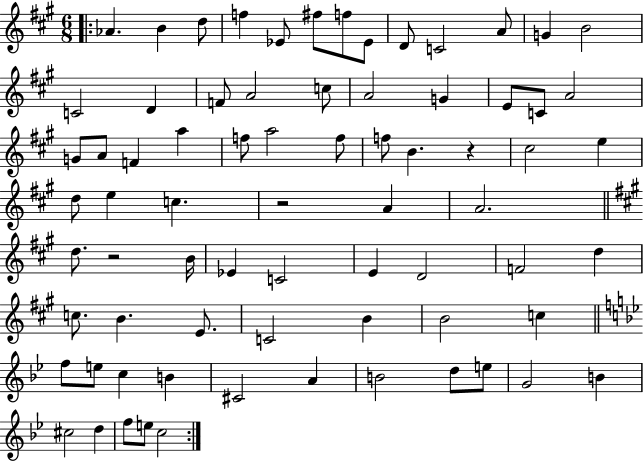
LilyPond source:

{
  \clef treble
  \numericTimeSignature
  \time 6/8
  \key a \major
  \repeat volta 2 { \bar ".|:" aes'4. b'4 d''8 | f''4 ees'8 fis''8 f''8 ees'8 | d'8 c'2 a'8 | g'4 b'2 | \break c'2 d'4 | f'8 a'2 c''8 | a'2 g'4 | e'8 c'8 a'2 | \break g'8 a'8 f'4 a''4 | f''8 a''2 f''8 | f''8 b'4. r4 | cis''2 e''4 | \break d''8 e''4 c''4. | r2 a'4 | a'2. | \bar "||" \break \key a \major d''8. r2 b'16 | ees'4 c'2 | e'4 d'2 | f'2 d''4 | \break c''8. b'4. e'8. | c'2 b'4 | b'2 c''4 | \bar "||" \break \key bes \major f''8 e''8 c''4 b'4 | cis'2 a'4 | b'2 d''8 e''8 | g'2 b'4 | \break cis''2 d''4 | f''8 e''8 c''2 | }
}